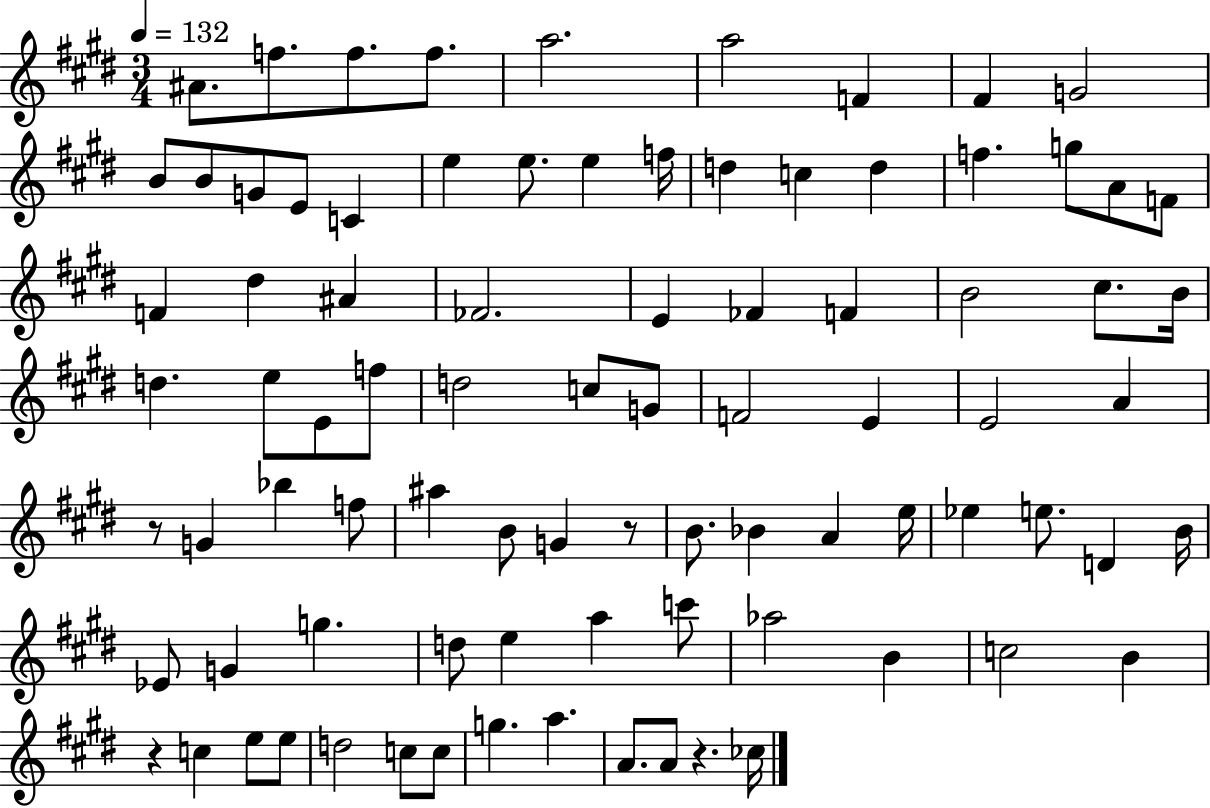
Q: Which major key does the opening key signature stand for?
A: E major